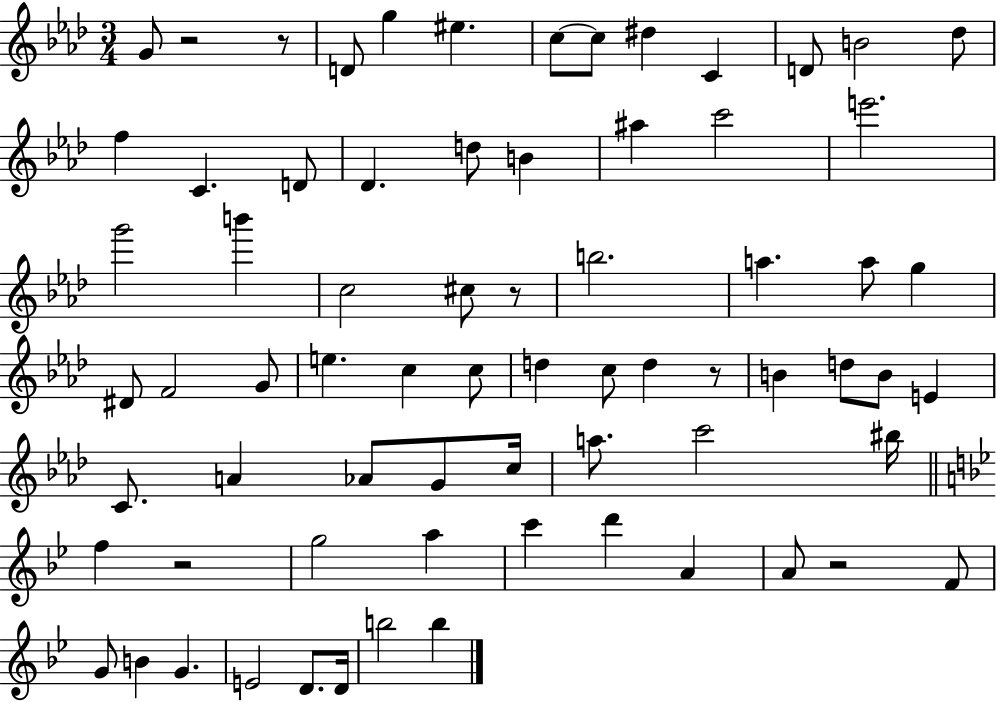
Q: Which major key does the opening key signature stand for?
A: Ab major